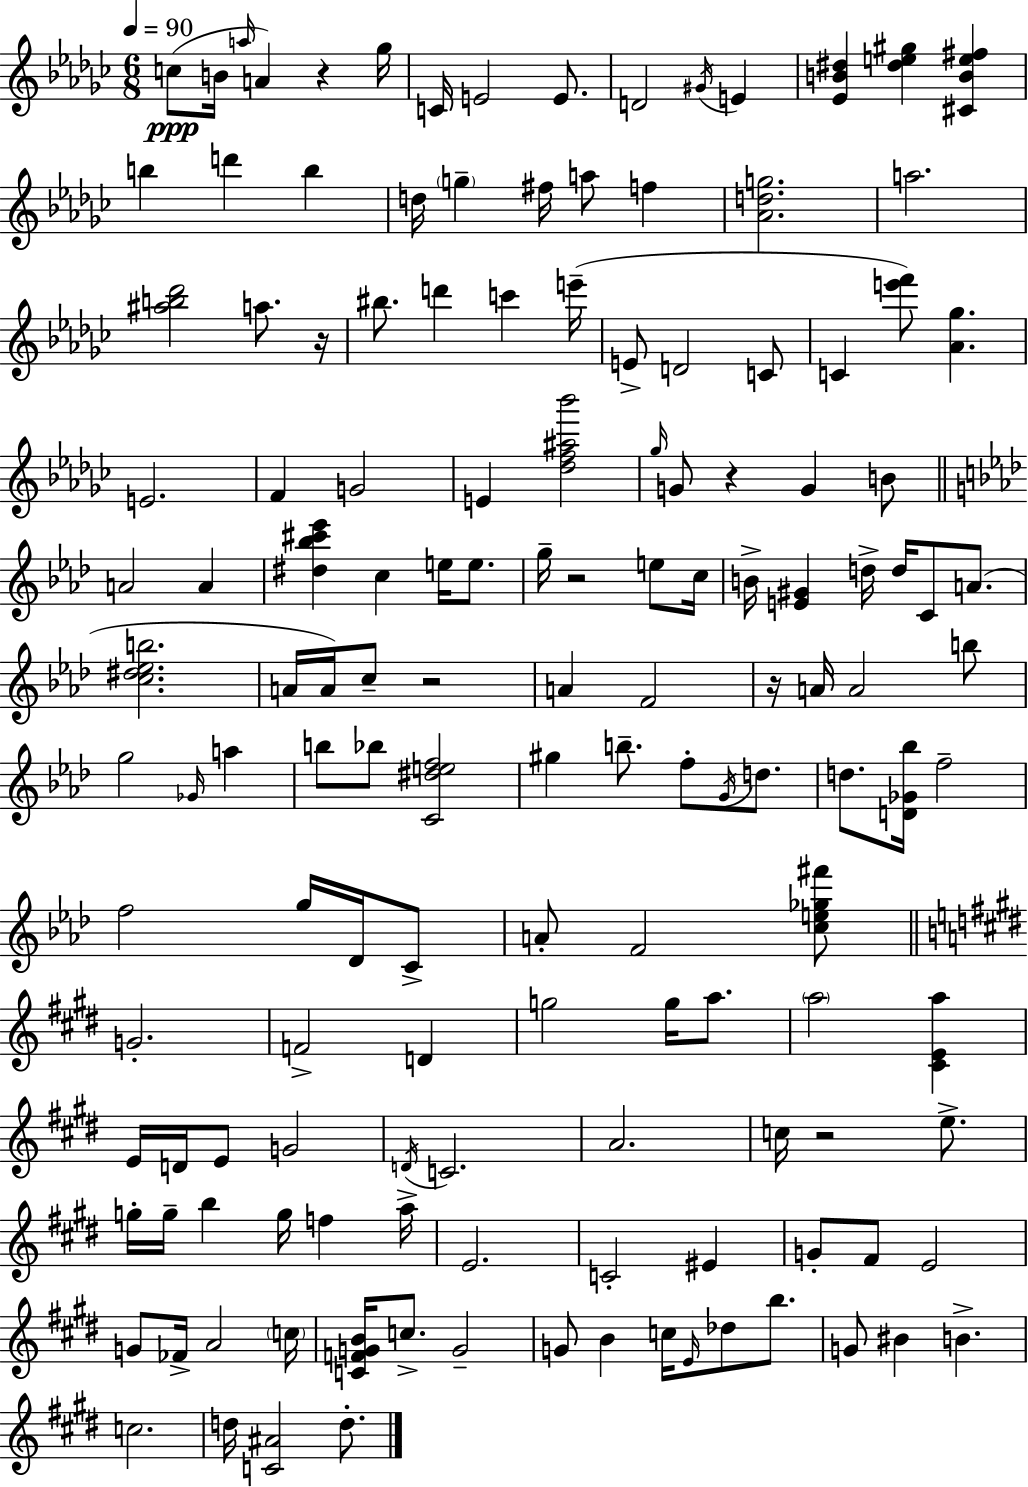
C5/e B4/s {A5/s} A4/q R/q Gb5/s C4/s E4/h E4/e. D4/h {G#4/s} E4/q [Eb4,B4,D#5]/q [D#5,E5,G#5]/q [C#4,B4,E5,F#5]/q B5/q D6/q B5/q D5/s G5/q F#5/s A5/e F5/q [Ab4,D5,G5]/h. A5/h. [A#5,B5,Db6]/h A5/e. R/s B#5/e. D6/q C6/q E6/s E4/e D4/h C4/e C4/q [E6,F6]/e [Ab4,Gb5]/q. E4/h. F4/q G4/h E4/q [Db5,F5,A#5,Bb6]/h {Gb5/s} G4/e R/q G4/q B4/e A4/h A4/q [D#5,Bb5,C#6,Eb6]/q C5/q E5/s E5/e. G5/s R/h E5/e C5/s B4/s [E4,G#4]/q D5/s D5/s C4/e A4/e. [C5,D#5,Eb5,B5]/h. A4/s A4/s C5/e R/h A4/q F4/h R/s A4/s A4/h B5/e G5/h {Gb4/s} A5/q B5/e Bb5/e [C4,D#5,E5,F5]/h G#5/q B5/e. F5/e {G4/s} D5/e. D5/e. [D4,Gb4,Bb5]/s F5/h F5/h G5/s Db4/s C4/e A4/e F4/h [C5,E5,Gb5,F#6]/e G4/h. F4/h D4/q G5/h G5/s A5/e. A5/h [C#4,E4,A5]/q E4/s D4/s E4/e G4/h {D4/s} C4/h. A4/h. C5/s R/h E5/e. G5/s G5/s B5/q G5/s F5/q A5/s E4/h. C4/h E#4/q G4/e F#4/e E4/h G4/e Fb4/s A4/h C5/s [C4,F4,G4,B4]/s C5/e. G4/h G4/e B4/q C5/s {E4/s} Db5/e B5/e. G4/e B#4/q B4/q. C5/h. D5/s [C4,A#4]/h D5/e.